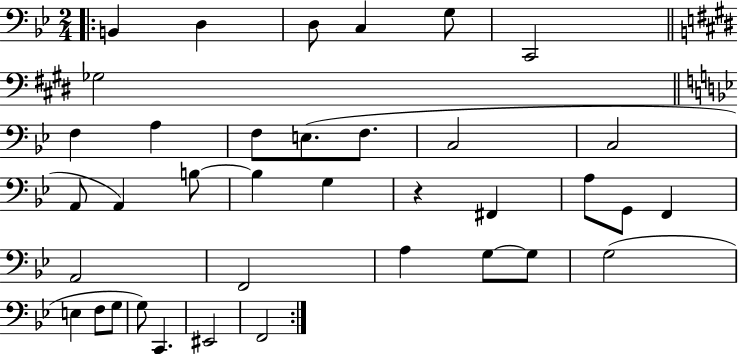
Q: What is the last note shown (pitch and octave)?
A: F2